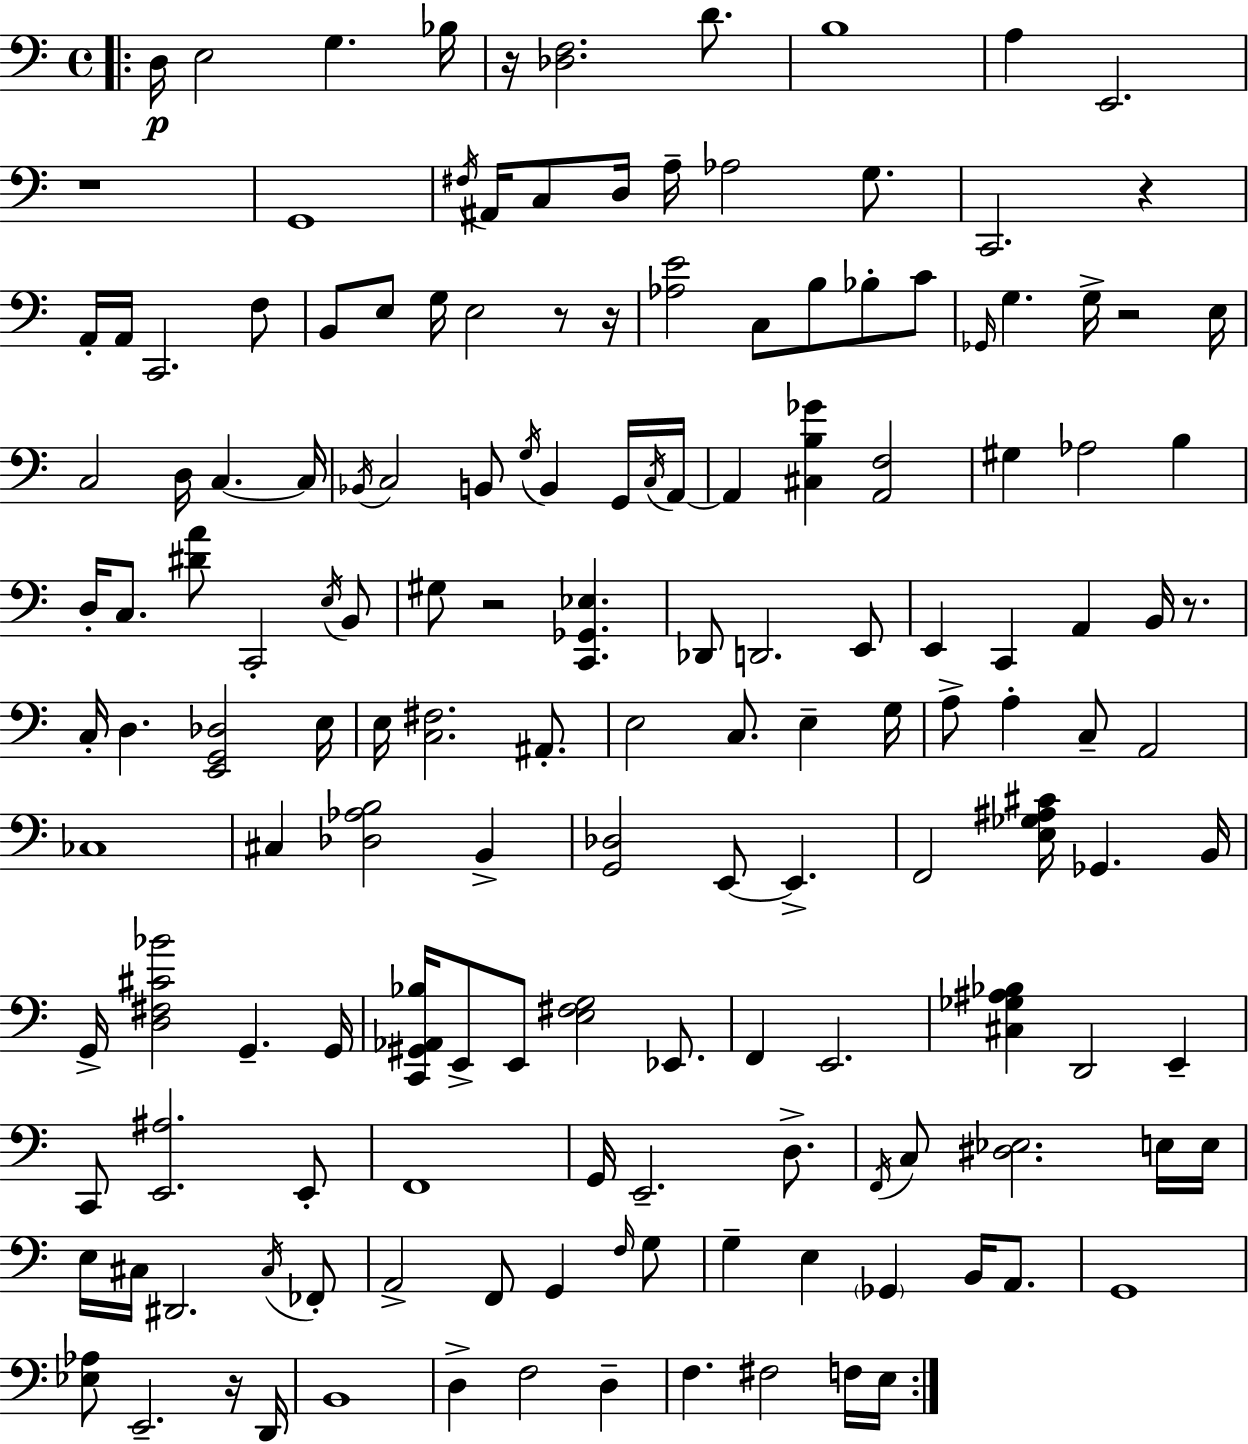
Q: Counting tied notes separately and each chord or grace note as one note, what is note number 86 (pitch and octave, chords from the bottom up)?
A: [Db3,Ab3,B3]